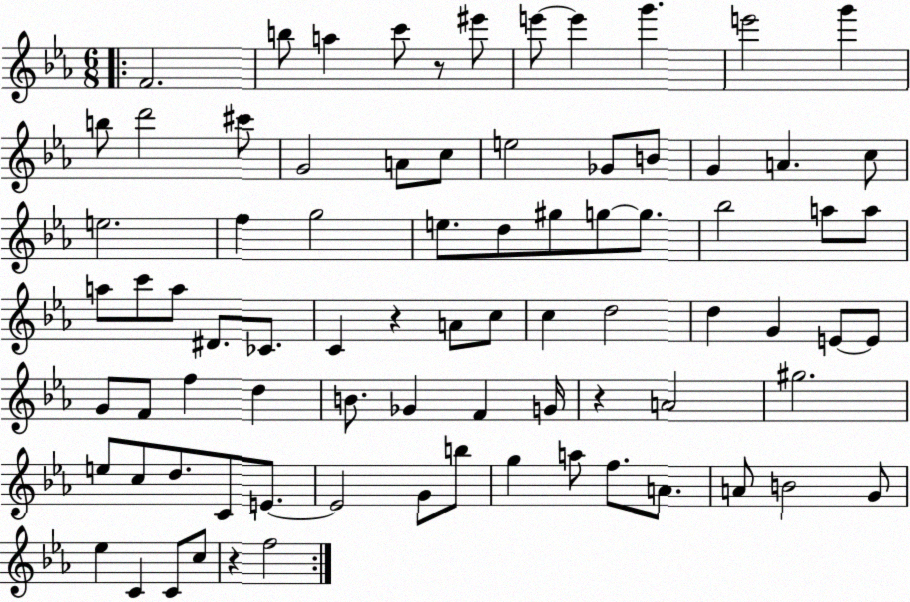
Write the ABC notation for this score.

X:1
T:
M:6/8
L:1/8
K:Eb
|: F6 | =b =a2 c' z ^e' | =e'- =e'2 g'3 | =e'4 g'2 |
=b d'4 ^c' | G4 =A c | =e4 _G =B | G2 =A3 c |
=e6 | f2 g4 | =e3/2 d ^g =g- =g3/2 | b4 =a =a |
=a c' =a ^D3/2 _C3/2 | C2 z2 =A c | c2 d4 | d2 G2 =E- =E |
G F f2 d2 | =B3/2 _G2 F2 =G/2 | z2 =A4 | ^g6 |
=e c d3/2 C =E3/2- | =E4 G =b | g2 =a f3/2 =A3/2 | =A =B4 G |
e2 C2 C c | z2 f4 :|